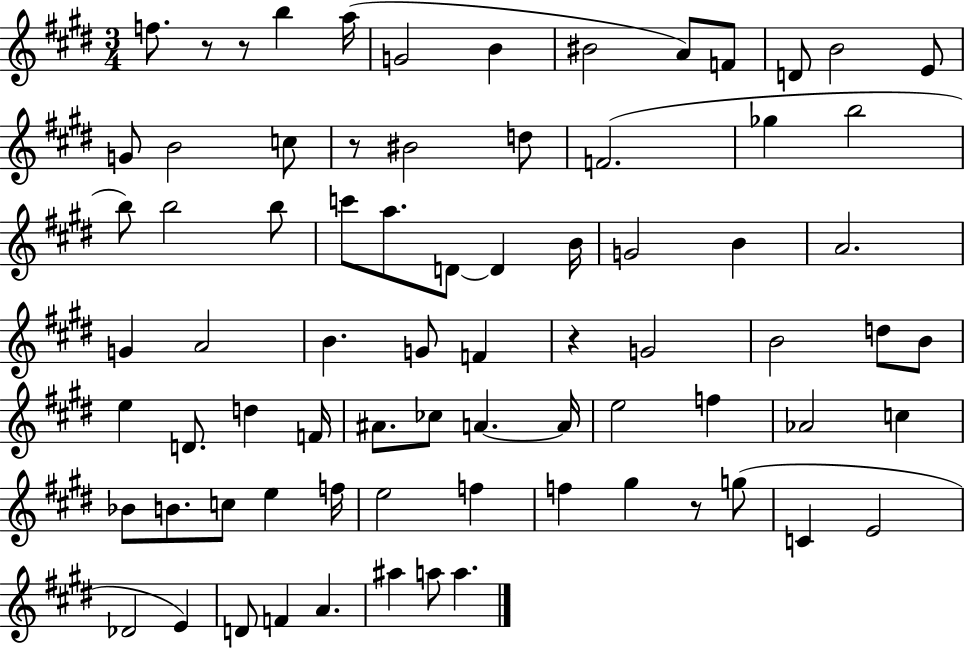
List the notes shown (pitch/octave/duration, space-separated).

F5/e. R/e R/e B5/q A5/s G4/h B4/q B#4/h A4/e F4/e D4/e B4/h E4/e G4/e B4/h C5/e R/e B#4/h D5/e F4/h. Gb5/q B5/h B5/e B5/h B5/e C6/e A5/e. D4/e D4/q B4/s G4/h B4/q A4/h. G4/q A4/h B4/q. G4/e F4/q R/q G4/h B4/h D5/e B4/e E5/q D4/e. D5/q F4/s A#4/e. Cb5/e A4/q. A4/s E5/h F5/q Ab4/h C5/q Bb4/e B4/e. C5/e E5/q F5/s E5/h F5/q F5/q G#5/q R/e G5/e C4/q E4/h Db4/h E4/q D4/e F4/q A4/q. A#5/q A5/e A5/q.